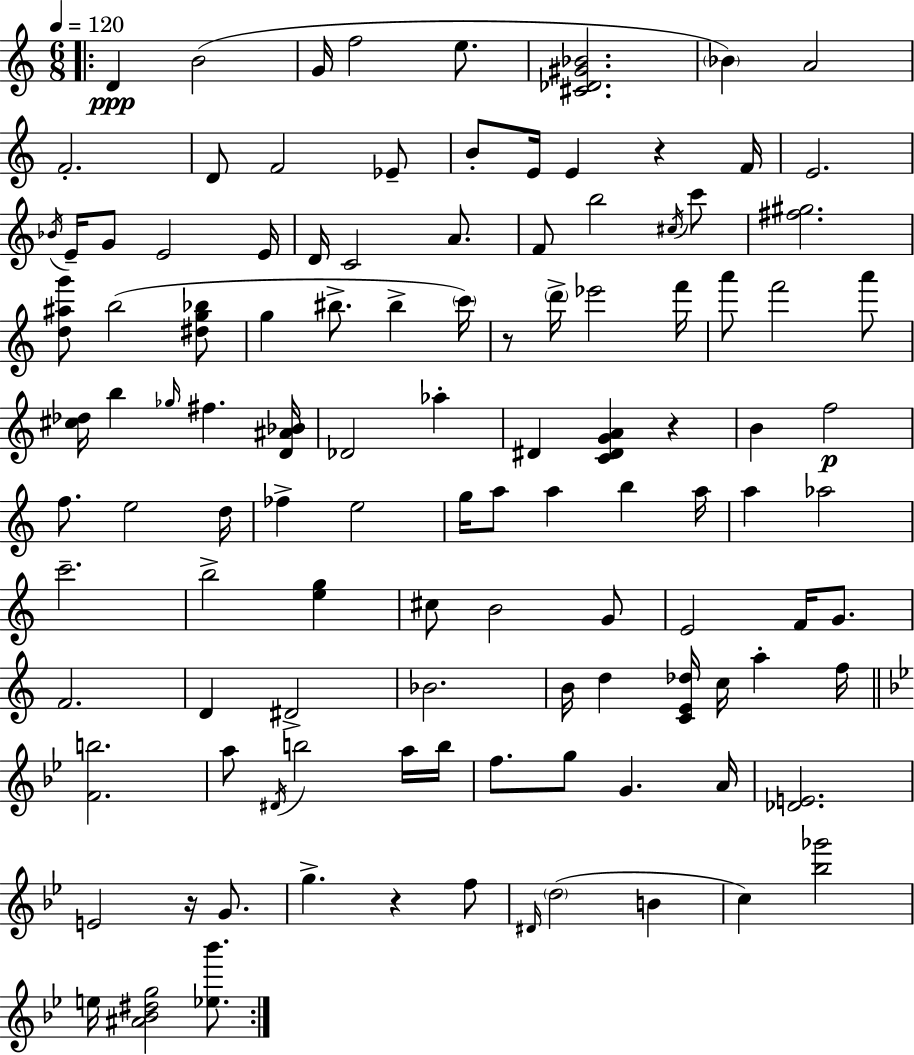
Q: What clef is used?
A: treble